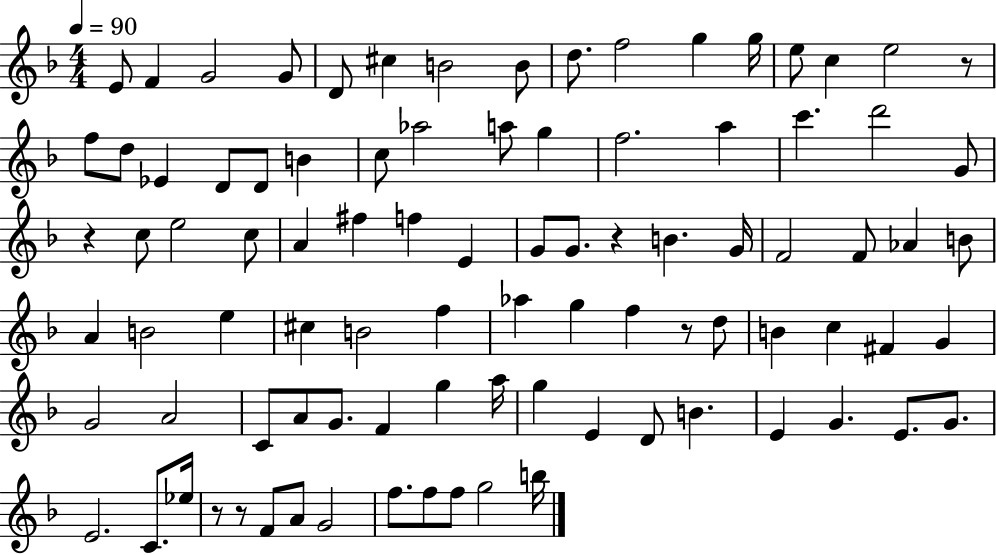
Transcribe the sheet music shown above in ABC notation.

X:1
T:
M:4/4
L:1/8
Q:1/4=90
K:F
E F2 G4 G | D ^c2 =B4 =B | d3/2 f4 g2 g/2 | e c2 e4 z |
f d _E2 D D =B2 | c _a4 =a g2 | f6 a2 | c'3 d'4 G |
z2 c e4 c | A2 ^f2 =f2 E2 | G G3/2 z2 =B3 G/2 | F4 F _A2 =B |
A2 =B4 e2 | ^c2 =B4 f2 | _a2 g2 f2 z d | =B2 c2 ^F2 G2 |
G4 A4 | C A G3/2 F2 g2 a/2 | g2 E2 D =B3 | E2 G3 E3/2 G3/2 |
E6 C3/2 _e/2 | z z F A G4 | f3/2 f f g4 =b/2 |]